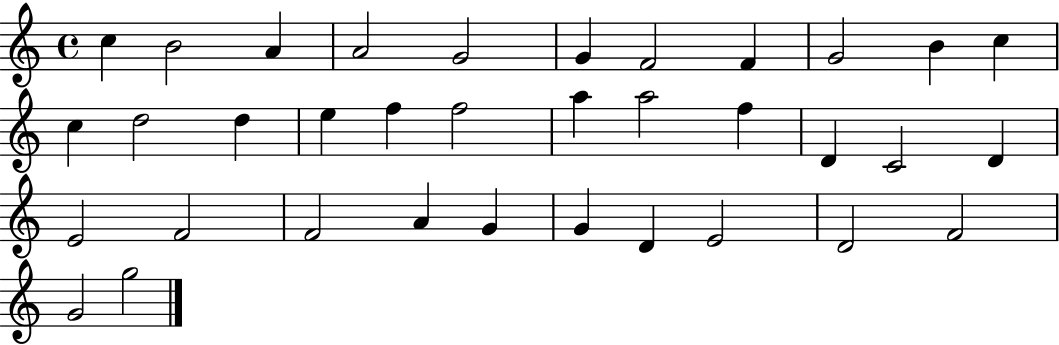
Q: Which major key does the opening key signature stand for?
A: C major